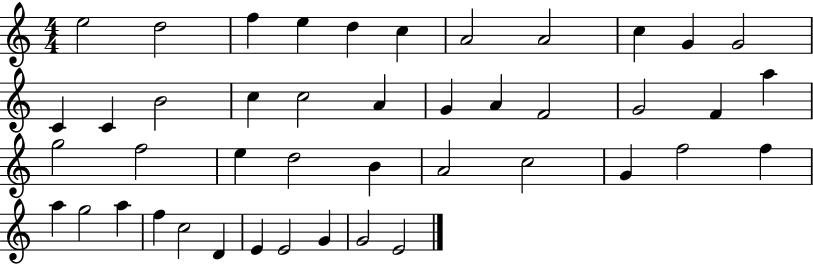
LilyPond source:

{
  \clef treble
  \numericTimeSignature
  \time 4/4
  \key c \major
  e''2 d''2 | f''4 e''4 d''4 c''4 | a'2 a'2 | c''4 g'4 g'2 | \break c'4 c'4 b'2 | c''4 c''2 a'4 | g'4 a'4 f'2 | g'2 f'4 a''4 | \break g''2 f''2 | e''4 d''2 b'4 | a'2 c''2 | g'4 f''2 f''4 | \break a''4 g''2 a''4 | f''4 c''2 d'4 | e'4 e'2 g'4 | g'2 e'2 | \break \bar "|."
}